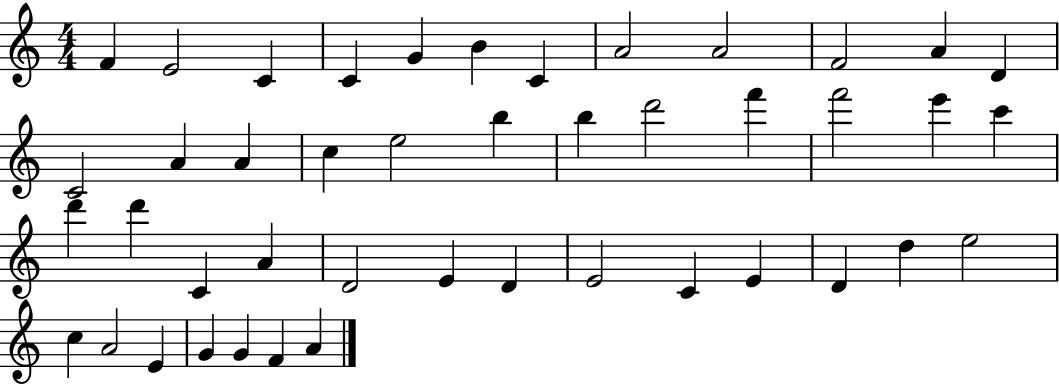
F4/q E4/h C4/q C4/q G4/q B4/q C4/q A4/h A4/h F4/h A4/q D4/q C4/h A4/q A4/q C5/q E5/h B5/q B5/q D6/h F6/q F6/h E6/q C6/q D6/q D6/q C4/q A4/q D4/h E4/q D4/q E4/h C4/q E4/q D4/q D5/q E5/h C5/q A4/h E4/q G4/q G4/q F4/q A4/q